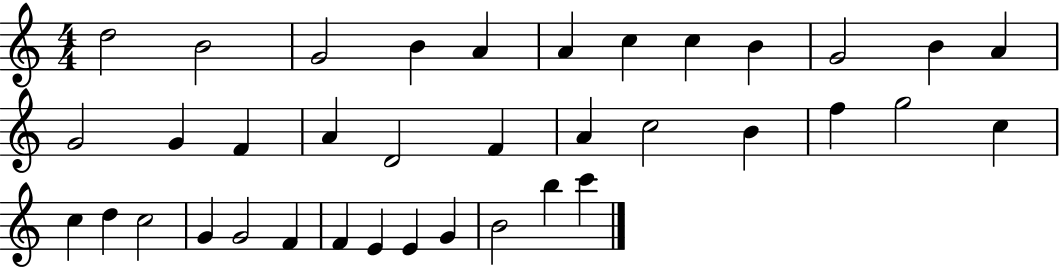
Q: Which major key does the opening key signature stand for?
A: C major